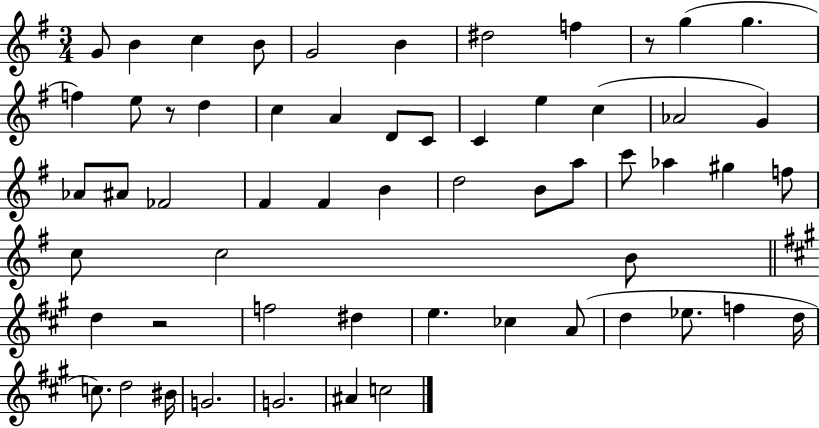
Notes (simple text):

G4/e B4/q C5/q B4/e G4/h B4/q D#5/h F5/q R/e G5/q G5/q. F5/q E5/e R/e D5/q C5/q A4/q D4/e C4/e C4/q E5/q C5/q Ab4/h G4/q Ab4/e A#4/e Fb4/h F#4/q F#4/q B4/q D5/h B4/e A5/e C6/e Ab5/q G#5/q F5/e C5/e C5/h B4/e D5/q R/h F5/h D#5/q E5/q. Cb5/q A4/e D5/q Eb5/e. F5/q D5/s C5/e. D5/h B#4/s G4/h. G4/h. A#4/q C5/h